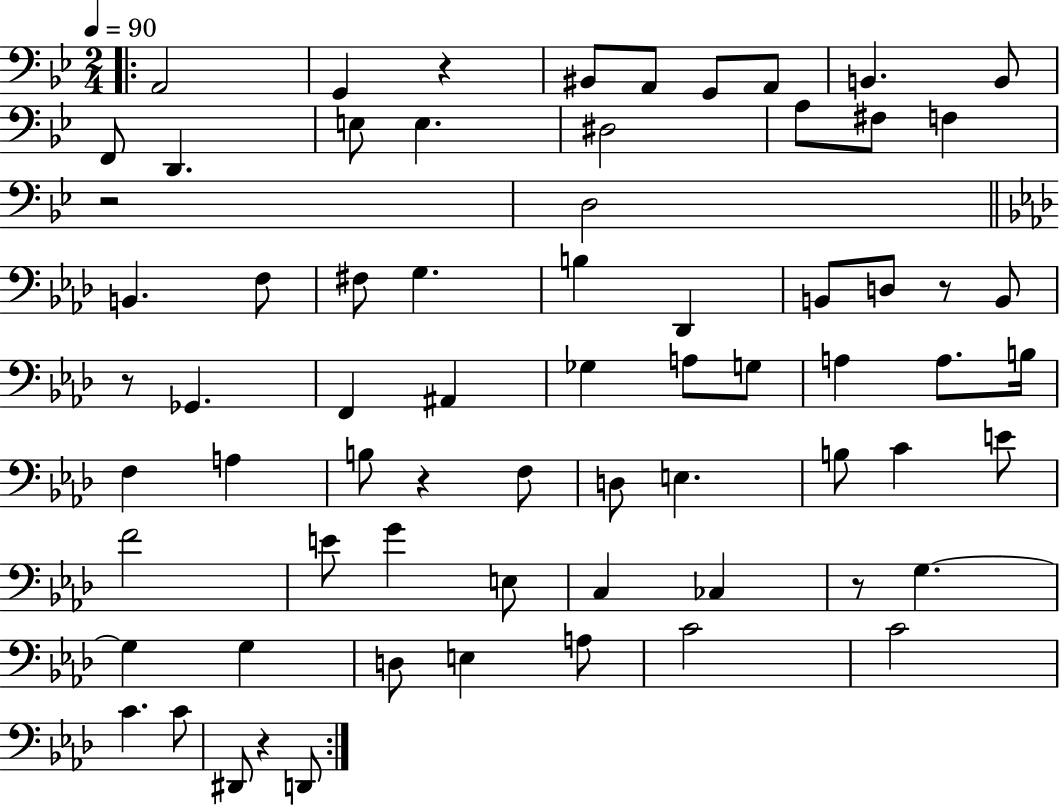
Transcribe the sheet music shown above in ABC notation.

X:1
T:
M:2/4
L:1/8
Q:1/4=90
K:Bb clef=bass
|: A,,4 | G,,2 z2 | ^B,, A,, G,, A,, | =B,,3 =B,, |
F,, D,,3 | =E, =E,3 | ^D,4 | A, ^F, =F,2 |
z4 | D,4 ||
K:Fm clef=bass
=B,,3 F, | ^F, G,3 | =B,2 D,,2 | =B,, =D, z =B,, |
z _G,,3 | F,,2 ^A,,2 | _G,2 =A, =G, | =A,2 =A,3/2 =B,/2 |
F,2 =A,2 | =B, z2 F, | =D, =E,3 | =B, C2 =E |
F4 | =E G2 =E, | C,2 _C,2 | z G,3- |
G,2 G,2 | =D, =E,2 =A, | C4 | C4 |
C3 C | ^D,, z2 =D,, :|